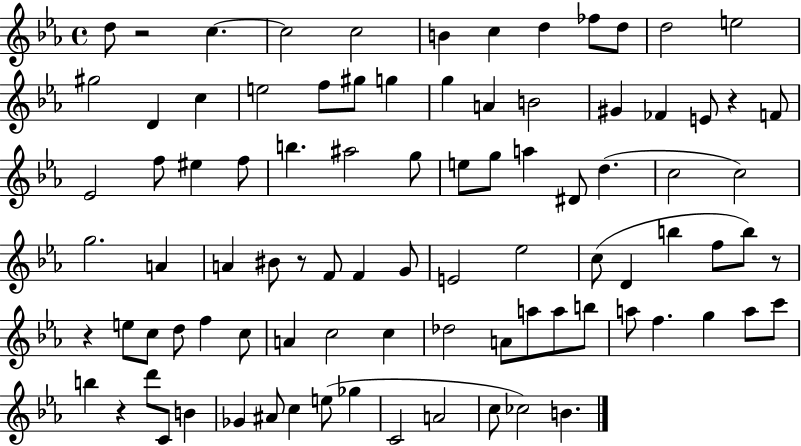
D5/e R/h C5/q. C5/h C5/h B4/q C5/q D5/q Fb5/e D5/e D5/h E5/h G#5/h D4/q C5/q E5/h F5/e G#5/e G5/q G5/q A4/q B4/h G#4/q Fb4/q E4/e R/q F4/e Eb4/h F5/e E#5/q F5/e B5/q. A#5/h G5/e E5/e G5/e A5/q D#4/e D5/q. C5/h C5/h G5/h. A4/q A4/q B#4/e R/e F4/e F4/q G4/e E4/h Eb5/h C5/e D4/q B5/q F5/e B5/e R/e R/q E5/e C5/e D5/e F5/q C5/e A4/q C5/h C5/q Db5/h A4/e A5/e A5/e B5/e A5/e F5/q. G5/q A5/e C6/e B5/q R/q D6/e C4/e B4/q Gb4/q A#4/e C5/q E5/e Gb5/q C4/h A4/h C5/e Cb5/h B4/q.